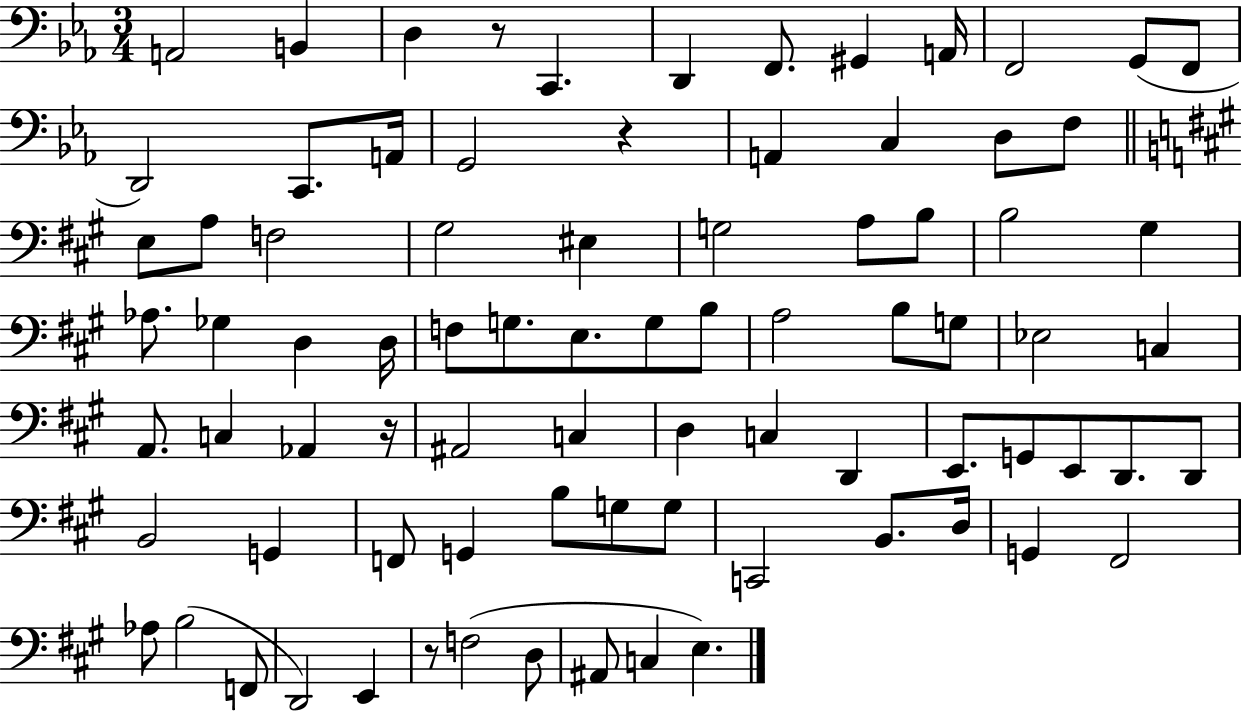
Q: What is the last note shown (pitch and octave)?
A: E3